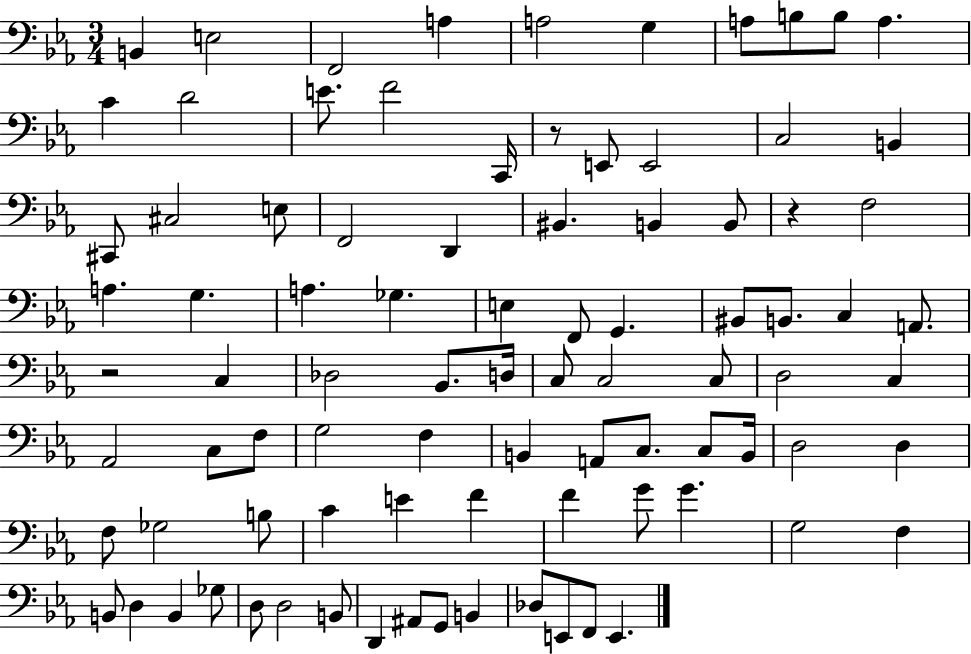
B2/q E3/h F2/h A3/q A3/h G3/q A3/e B3/e B3/e A3/q. C4/q D4/h E4/e. F4/h C2/s R/e E2/e E2/h C3/h B2/q C#2/e C#3/h E3/e F2/h D2/q B#2/q. B2/q B2/e R/q F3/h A3/q. G3/q. A3/q. Gb3/q. E3/q F2/e G2/q. B#2/e B2/e. C3/q A2/e. R/h C3/q Db3/h Bb2/e. D3/s C3/e C3/h C3/e D3/h C3/q Ab2/h C3/e F3/e G3/h F3/q B2/q A2/e C3/e. C3/e B2/s D3/h D3/q F3/e Gb3/h B3/e C4/q E4/q F4/q F4/q G4/e G4/q. G3/h F3/q B2/e D3/q B2/q Gb3/e D3/e D3/h B2/e D2/q A#2/e G2/e B2/q Db3/e E2/e F2/e E2/q.